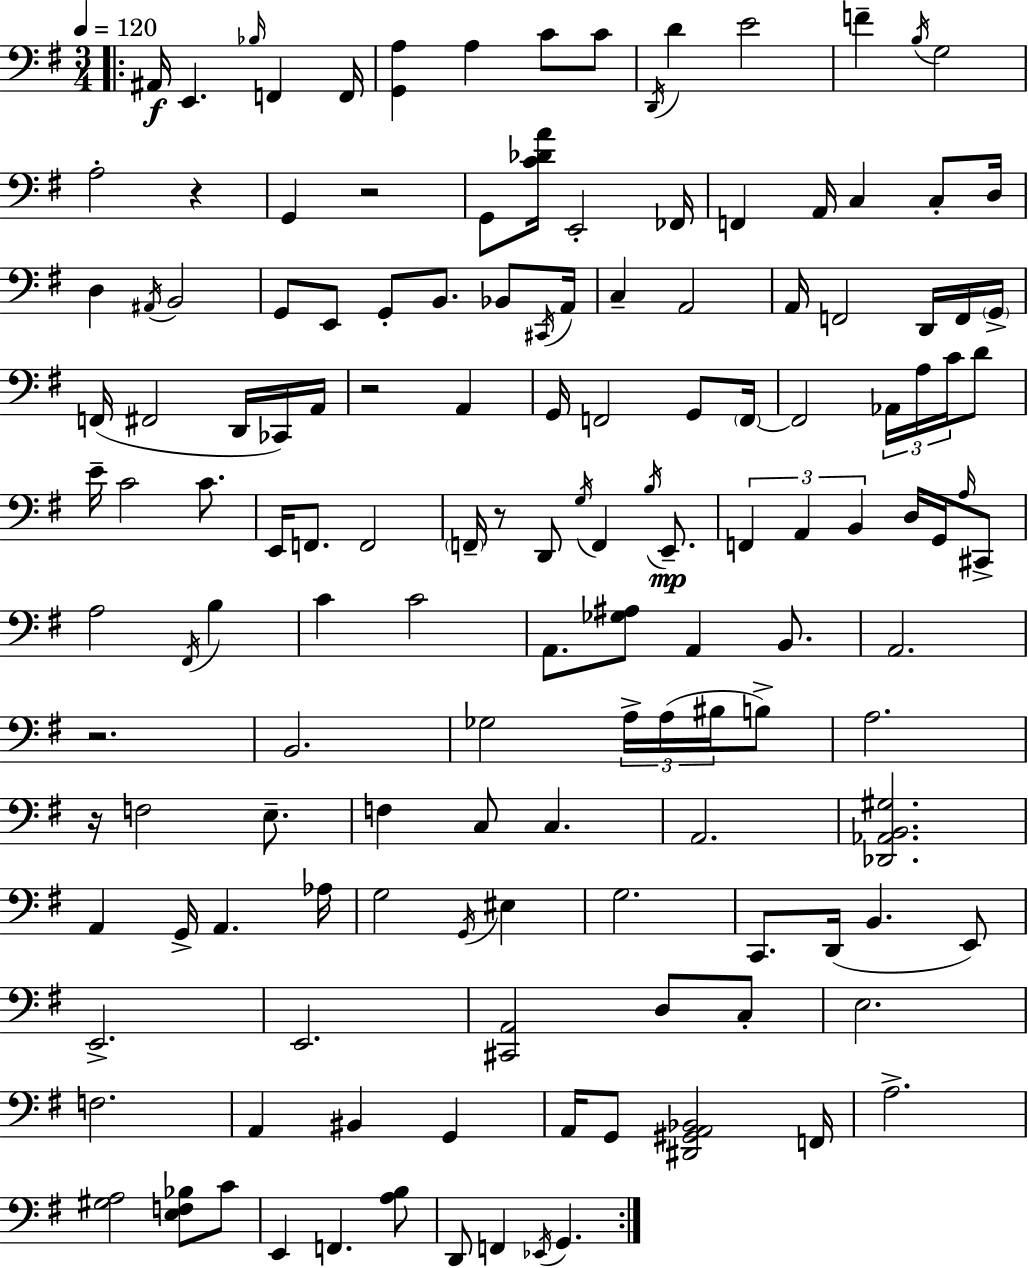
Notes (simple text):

A#2/s E2/q. {Bb3/s} F2/q F2/s [G2,A3]/q A3/q C4/e C4/e {D2/s} D4/q E4/h F4/q {B3/s} G3/h A3/h R/q G2/q R/h G2/e [C4,Db4,A4]/s E2/h Fb2/s F2/q A2/s C3/q C3/e D3/s D3/q {A#2/s} B2/h G2/e E2/e G2/e B2/e. Bb2/e {C#2/s} A2/s C3/q A2/h A2/s F2/h D2/s F2/s G2/s F2/s F#2/h D2/s Cb2/s A2/s R/h A2/q G2/s F2/h G2/e F2/s F2/h 3(Ab2/s A3/s C4/s) D4/e E4/s C4/h C4/e. E2/s F2/e. F2/h F2/s R/e D2/e {G3/s} F2/q {B3/s} E2/e. 3(F2/q A2/q B2/q) D3/s G2/s {A3/s} C#2/e A3/h {F#2/s} B3/q C4/q C4/h A2/e. [Gb3,A#3]/e A2/q B2/e. A2/h. R/h. B2/h. Gb3/h 3(A3/s A3/s B#3/s) B3/e A3/h. R/s F3/h E3/e. F3/q C3/e C3/q. A2/h. [Db2,Ab2,B2,G#3]/h. A2/q G2/s A2/q. Ab3/s G3/h {G2/s} E#3/q G3/h. C2/e. D2/s B2/q. E2/e E2/h. E2/h. [C#2,A2]/h D3/e C3/e E3/h. F3/h. A2/q B#2/q G2/q A2/s G2/e [D#2,G#2,A2,Bb2]/h F2/s A3/h. [G#3,A3]/h [E3,F3,Bb3]/e C4/e E2/q F2/q. [A3,B3]/e D2/e F2/q {Eb2/s} G2/q.